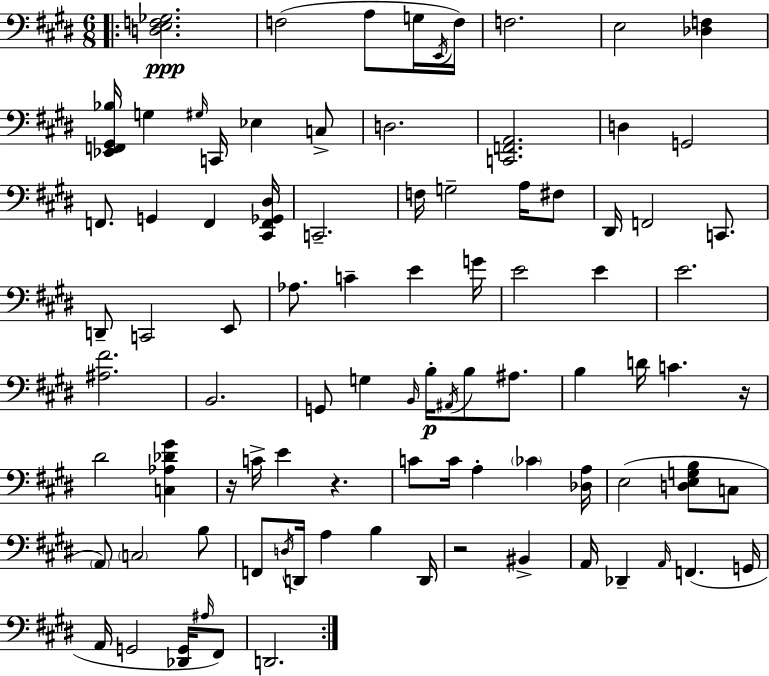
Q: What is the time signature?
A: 6/8